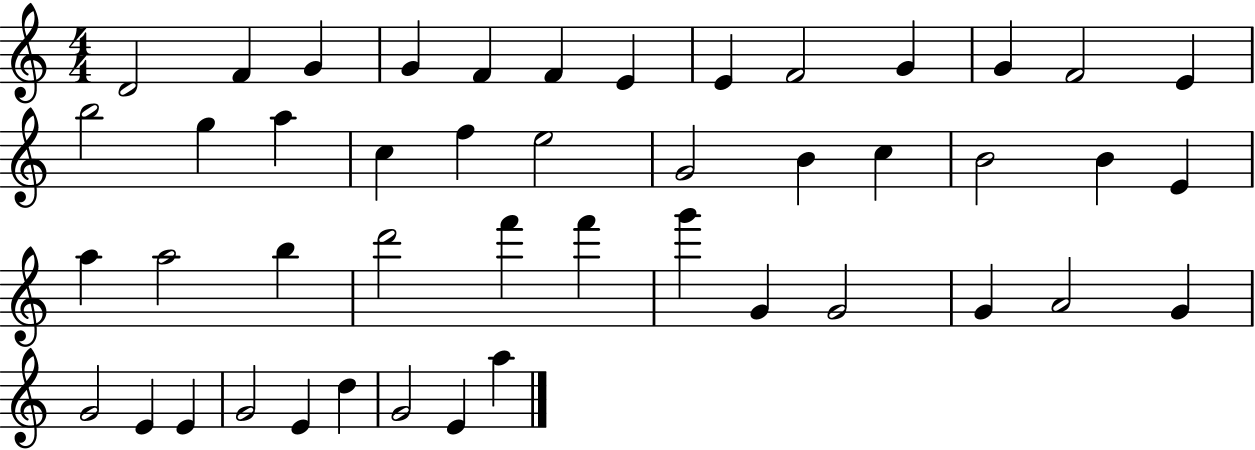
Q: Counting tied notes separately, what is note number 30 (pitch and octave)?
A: F6